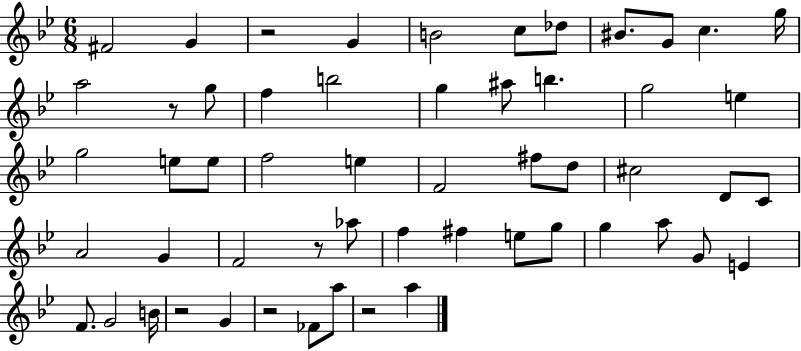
F#4/h G4/q R/h G4/q B4/h C5/e Db5/e B#4/e. G4/e C5/q. G5/s A5/h R/e G5/e F5/q B5/h G5/q A#5/e B5/q. G5/h E5/q G5/h E5/e E5/e F5/h E5/q F4/h F#5/e D5/e C#5/h D4/e C4/e A4/h G4/q F4/h R/e Ab5/e F5/q F#5/q E5/e G5/e G5/q A5/e G4/e E4/q F4/e. G4/h B4/s R/h G4/q R/h Fb4/e A5/e R/h A5/q